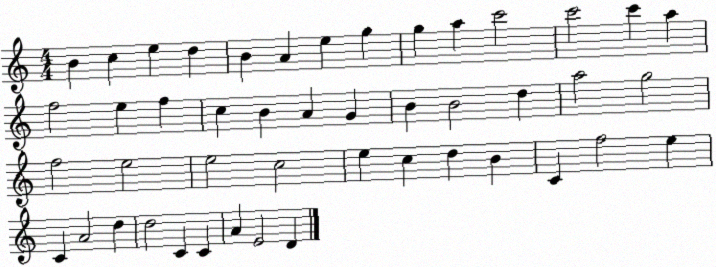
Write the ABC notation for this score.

X:1
T:
M:4/4
L:1/8
K:C
B2 c2 e2 d2 | B2 A2 e2 g2 | g2 a2 c'4 | c'4 c'2 a2 |
f4 e2 f2 | c2 B2 A2 G2 | B2 B4 d2 | a4 g4 |
f4 e4 | e4 c4 | e2 c2 d2 B2 | C2 f4 e2 |
C2 A4 d2 | d4 C2 C2 | A2 E4 D2 |]